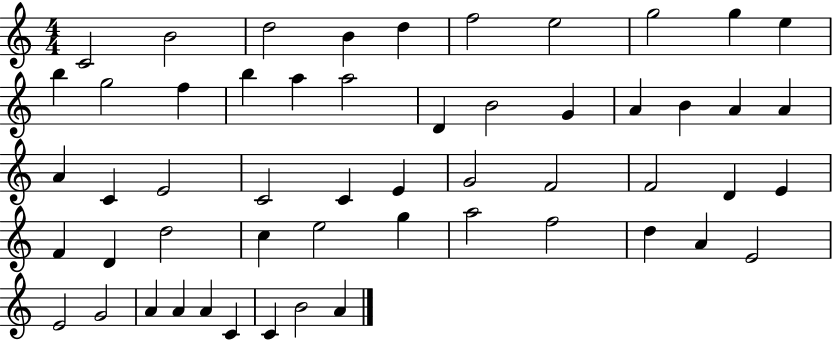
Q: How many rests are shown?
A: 0